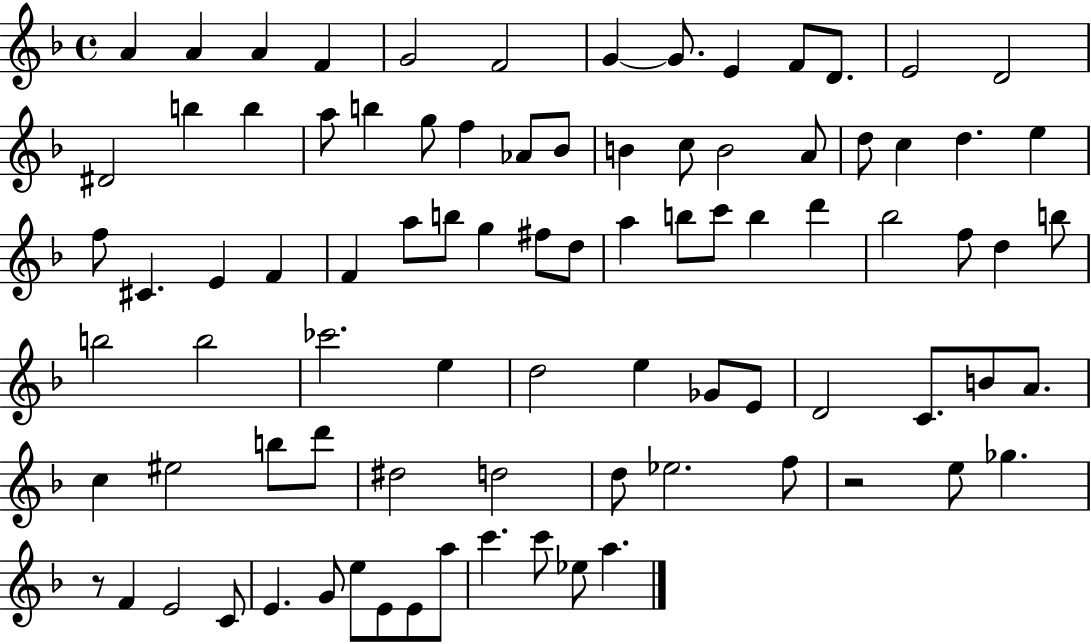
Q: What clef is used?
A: treble